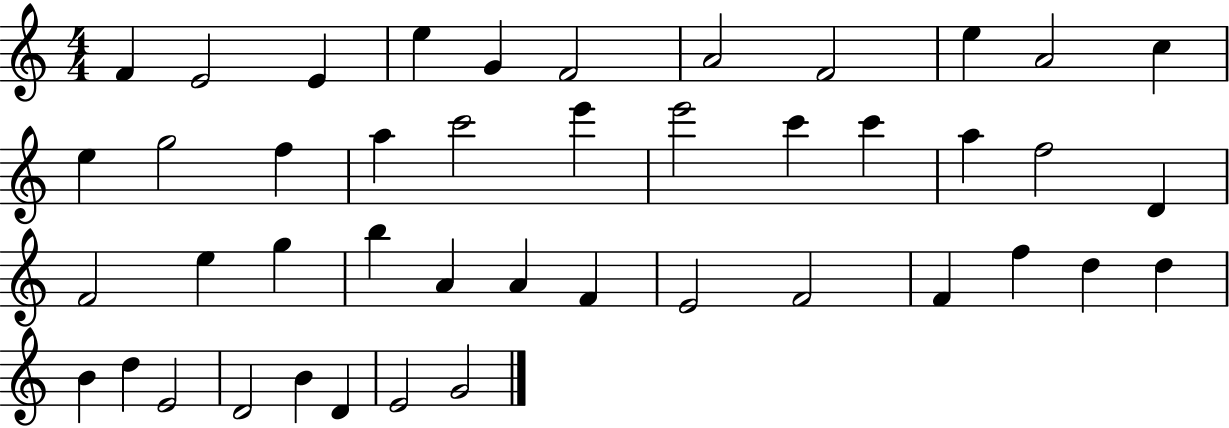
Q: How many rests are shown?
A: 0